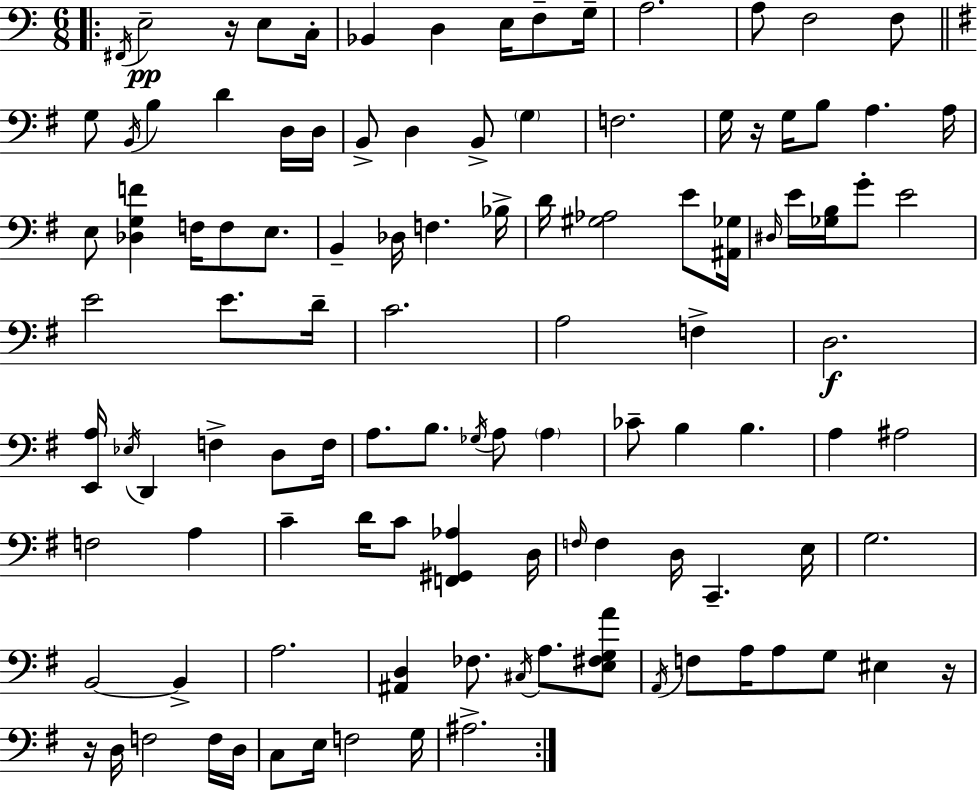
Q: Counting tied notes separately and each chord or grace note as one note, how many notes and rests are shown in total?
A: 110